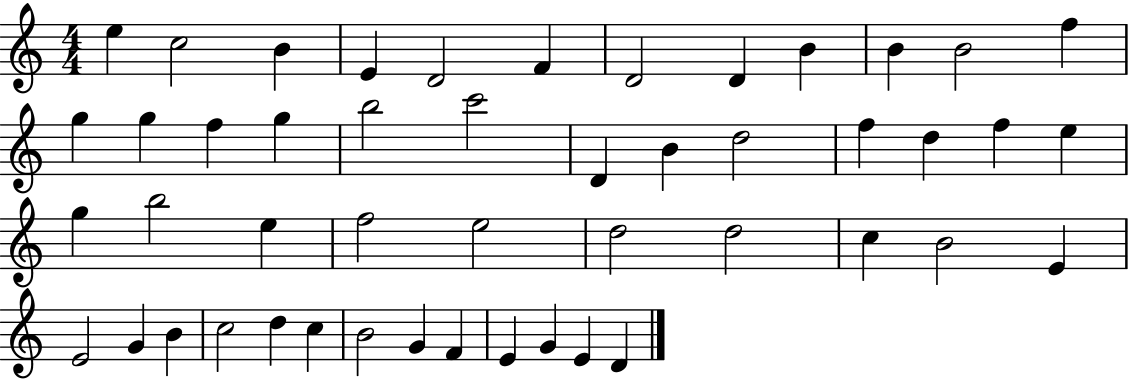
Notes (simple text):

E5/q C5/h B4/q E4/q D4/h F4/q D4/h D4/q B4/q B4/q B4/h F5/q G5/q G5/q F5/q G5/q B5/h C6/h D4/q B4/q D5/h F5/q D5/q F5/q E5/q G5/q B5/h E5/q F5/h E5/h D5/h D5/h C5/q B4/h E4/q E4/h G4/q B4/q C5/h D5/q C5/q B4/h G4/q F4/q E4/q G4/q E4/q D4/q